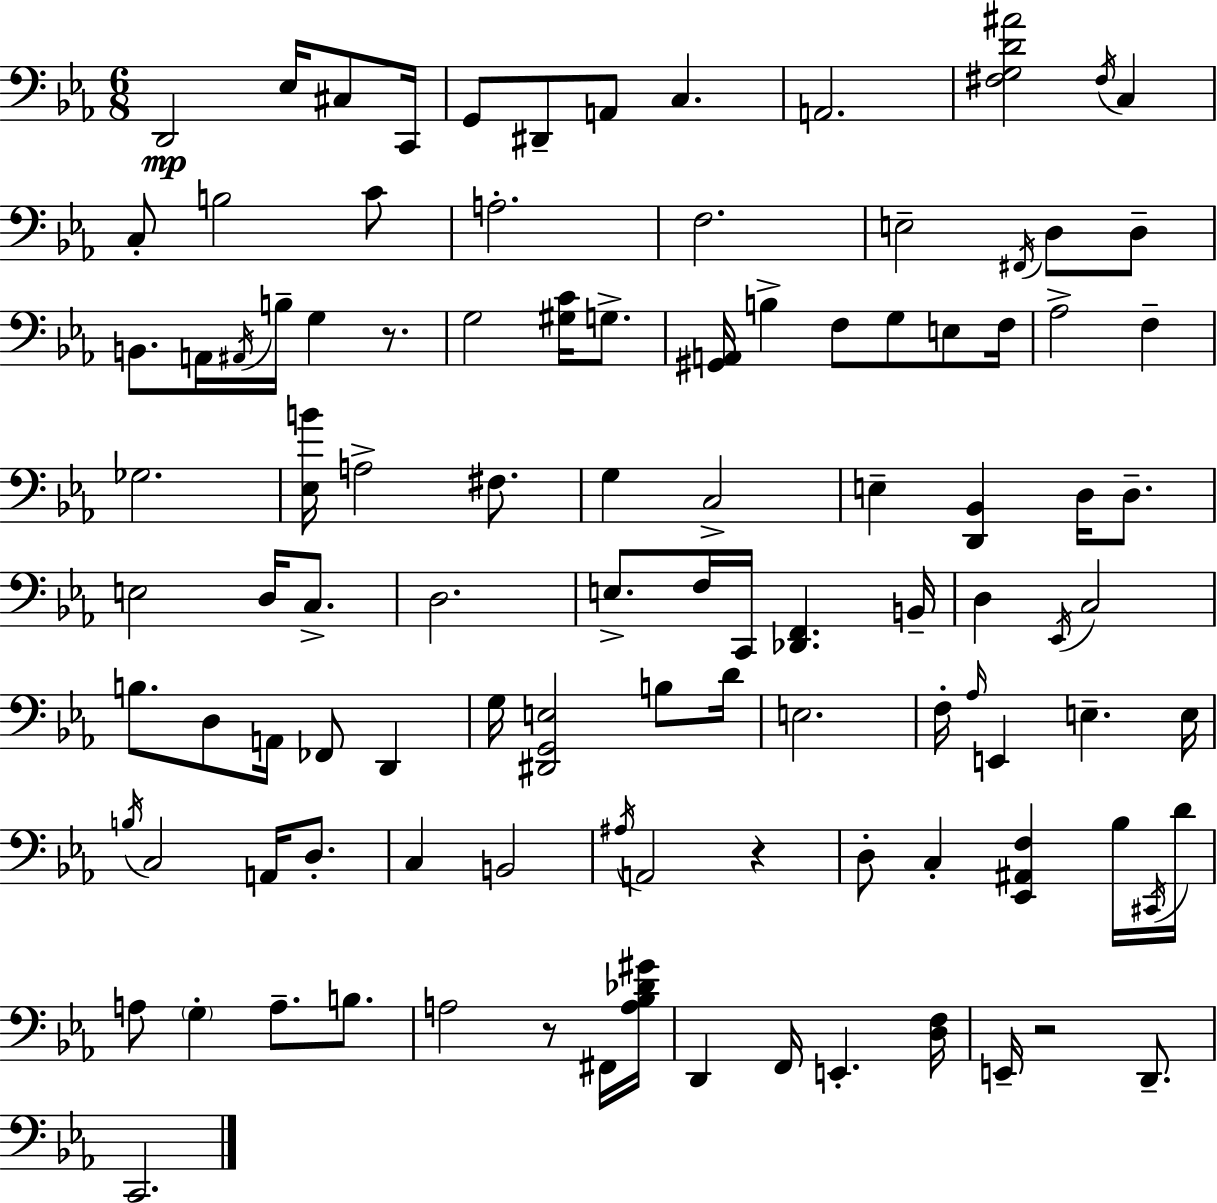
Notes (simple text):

D2/h Eb3/s C#3/e C2/s G2/e D#2/e A2/e C3/q. A2/h. [F#3,G3,D4,A#4]/h {F#3/s} C3/q C3/e B3/h C4/e A3/h. F3/h. E3/h {F#2/s} D3/e D3/e B2/e. A2/s {A#2/s} B3/s G3/q R/e. G3/h [G#3,C4]/s G3/e. [G#2,A2]/s B3/q F3/e G3/e E3/e F3/s Ab3/h F3/q Gb3/h. [Eb3,B4]/s A3/h F#3/e. G3/q C3/h E3/q [D2,Bb2]/q D3/s D3/e. E3/h D3/s C3/e. D3/h. E3/e. F3/s C2/s [Db2,F2]/q. B2/s D3/q {Eb2/s} C3/h B3/e. D3/e A2/s Fb2/e D2/q G3/s [D#2,G2,E3]/h B3/e D4/s E3/h. F3/s {Ab3/s} E2/q E3/q. E3/s {B3/s} C3/h A2/s D3/e. C3/q B2/h {A#3/s} A2/h R/q D3/e C3/q [Eb2,A#2,F3]/q Bb3/s {C#2/s} D4/s A3/e G3/q A3/e. B3/e. A3/h R/e F#2/s [A3,Bb3,Db4,G#4]/s D2/q F2/s E2/q. [D3,F3]/s E2/s R/h D2/e. C2/h.